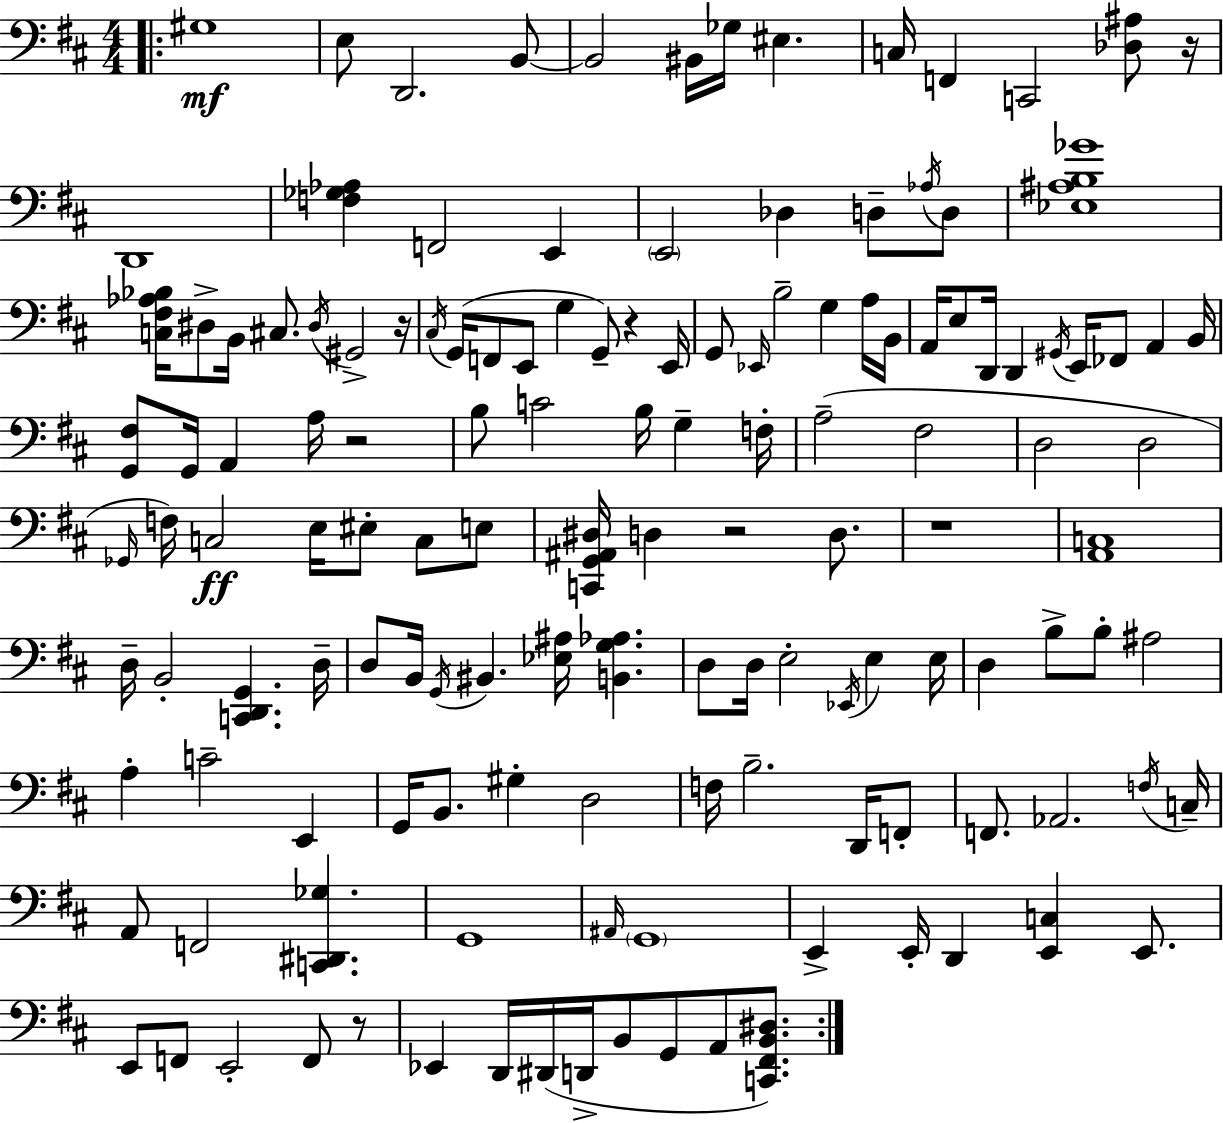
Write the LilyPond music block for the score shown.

{
  \clef bass
  \numericTimeSignature
  \time 4/4
  \key d \major
  \repeat volta 2 { \bar ".|:" gis1\mf | e8 d,2. b,8~ | b,2 bis,16 ges16 eis4. | c16 f,4 c,2 <des ais>8 r16 | \break d,1 | <f ges aes>4 f,2 e,4 | \parenthesize e,2 des4 d8-- \acciaccatura { aes16 } d8 | <ees ais b ges'>1 | \break <c fis aes bes>16 dis8-> b,16 cis8. \acciaccatura { dis16 } gis,2-> r16 | \acciaccatura { cis16 }( g,16 f,8 e,8 g4 g,8--) r4 e,16 | g,8 \grace { ees,16 } b2-- g4 a16 b,16 | a,16 e8 d,16 d,4 \acciaccatura { gis,16 } e,16 fes,8 a,4 b,16 | \break <g, fis>8 g,16 a,4 a16 r2 | b8 c'2 b16 g4-- f16-. | a2--( fis2 | d2 d2 | \break \grace { ges,16 } f16) c2\ff e16 eis8-. c8 e8 | <c, g, ais, dis>16 d4 r2 d8. | r1 | <a, c>1 | \break d16-- b,2-. <c, d, g,>4. d16-- | d8 b,16 \acciaccatura { g,16 } bis,4. <ees ais>16 <b, g aes>4. | d8 d16 e2-. \acciaccatura { ees,16 } e4 e16 | d4 b8-> b8-. ais2 | \break a4-. c'2-- e,4 | g,16 b,8. gis4-. d2 | f16 b2.-- d,16 f,8-. | f,8. aes,2. \acciaccatura { f16 } c16-- | \break a,8 f,2 <c, dis, ges>4. | g,1 | \grace { ais,16 } \parenthesize g,1 | e,4-> e,16-. d,4 <e, c>4 e,8. | \break e,8 f,8 e,2-. f,8 r8 | ees,4 d,16 dis,16( d,16-> b,8 g,8 a,8 <c, fis, b, dis>8.) | }
}